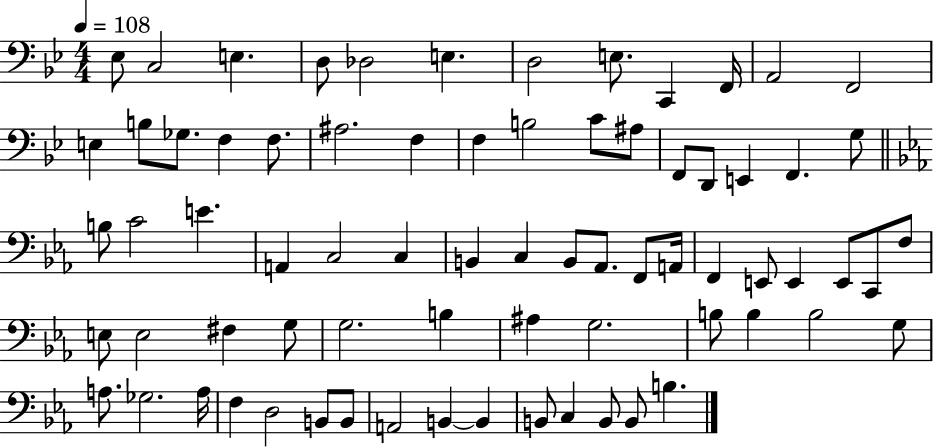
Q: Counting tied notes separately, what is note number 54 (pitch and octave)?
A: G3